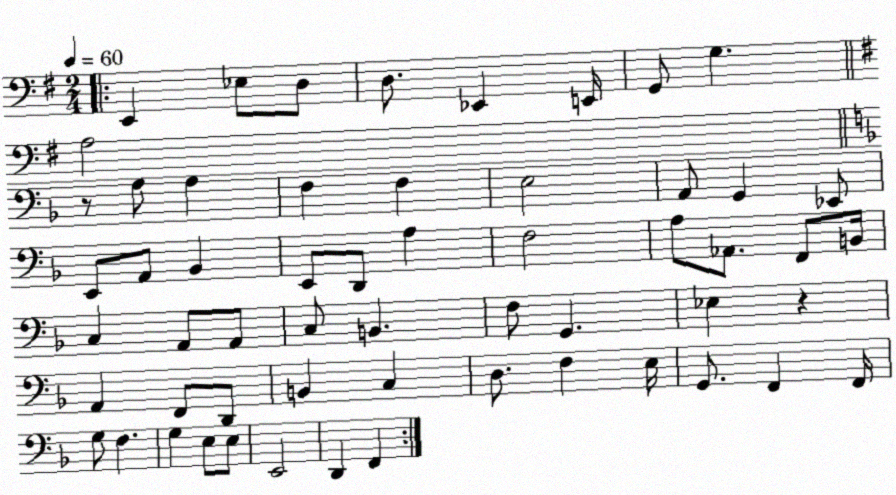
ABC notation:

X:1
T:
M:2/4
L:1/8
Q:1/4=60
K:G clef=bass
|: E,,2 _E, D, | D,3/2 _E,,2 =E,,/2 | G,, G,3 ||
K:G clef=bass
A,4 ||
K:Dm clef=bass
z A, A,2 | F,2 F,2 | E,4 | A,, G,,2 _E,, |
E,, A,, B,,2 | E,, D,, A,2 | F,4 | A, _A,,3/2 F,, =B,,/2 |
C,2 A,, A,, | C, =B,,3 | F, G,,3 | _E,2 z2 |
A,,2 F,, D,, | =B,,2 C,2 | D,3/2 F,2 E,/2 | G,,3/2 F,,2 F,,/2 |
G, F,3 | G,2 E, E, | E,,4 | D,,2 F,,2 :|